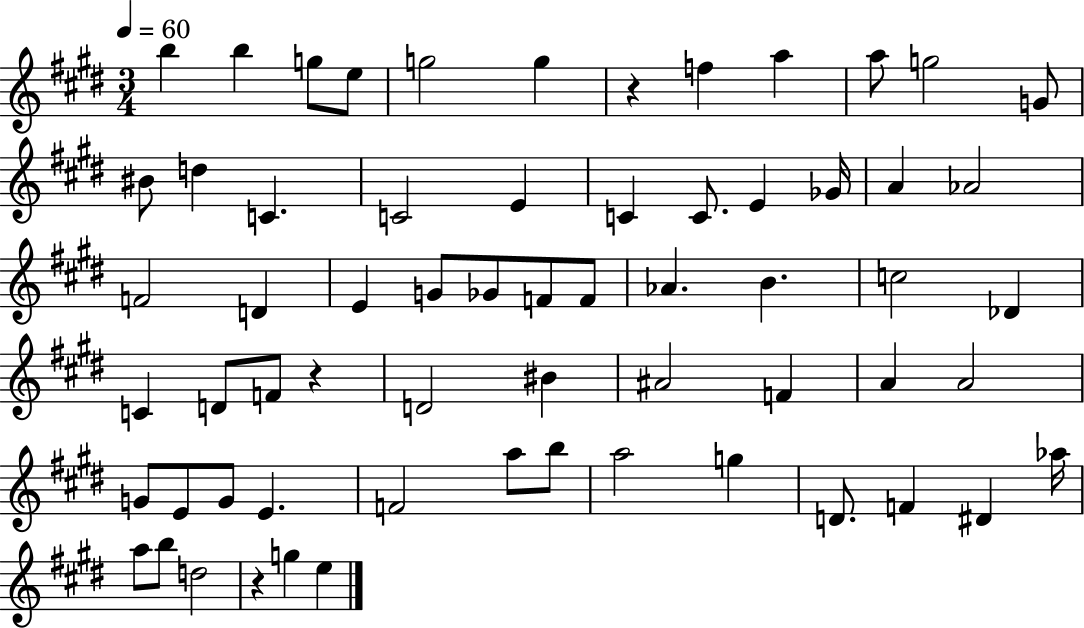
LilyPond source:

{
  \clef treble
  \numericTimeSignature
  \time 3/4
  \key e \major
  \tempo 4 = 60
  b''4 b''4 g''8 e''8 | g''2 g''4 | r4 f''4 a''4 | a''8 g''2 g'8 | \break bis'8 d''4 c'4. | c'2 e'4 | c'4 c'8. e'4 ges'16 | a'4 aes'2 | \break f'2 d'4 | e'4 g'8 ges'8 f'8 f'8 | aes'4. b'4. | c''2 des'4 | \break c'4 d'8 f'8 r4 | d'2 bis'4 | ais'2 f'4 | a'4 a'2 | \break g'8 e'8 g'8 e'4. | f'2 a''8 b''8 | a''2 g''4 | d'8. f'4 dis'4 aes''16 | \break a''8 b''8 d''2 | r4 g''4 e''4 | \bar "|."
}